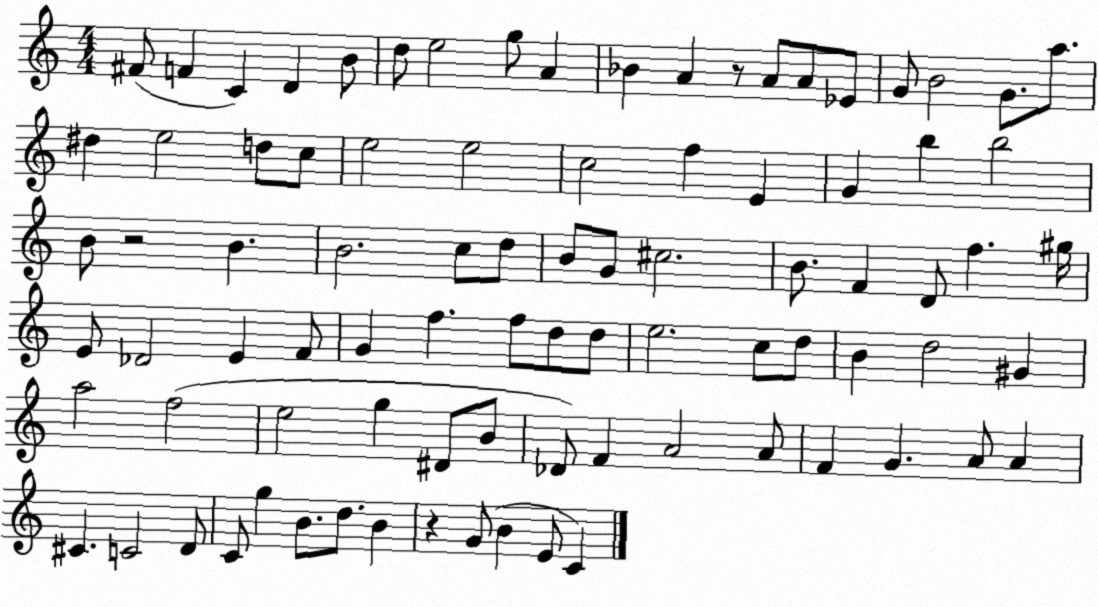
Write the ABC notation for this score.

X:1
T:
M:4/4
L:1/8
K:C
(^F =F2 C2) D2 B | d e4 g A2 | _B2 A2 z A A _E | G B4 G3/2 a3/2 |
^d2 e4 =d c | e4 e4 | c4 f2 E2 | G2 b2 b4 |
B z4 B3 | B6 c d | B G ^c6 | B3/2 F2 D f3 ^g/2 |
E _D4 E2 F | G2 f3 f d d | e6 c d | B2 d4 ^G2 |
a4 (f4 | e4 g2 ^D B | _D) F2 A4 A | F2 G3 A A2 |
^C3 =C4 D | C g2 B3/2 d3/2 B2 | z2 (G B2 E C2) |]